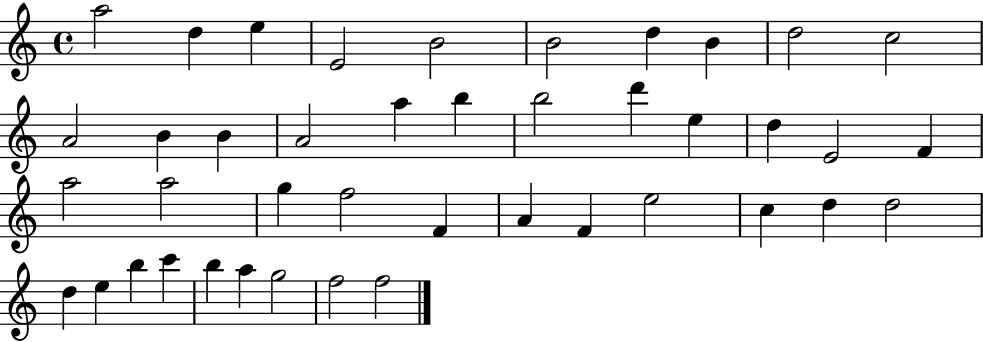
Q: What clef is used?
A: treble